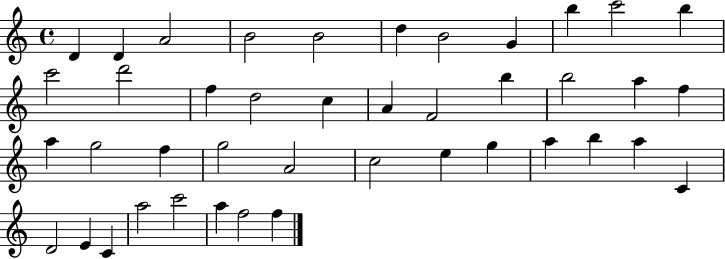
X:1
T:
M:C
L:1/8
K:C
D2 D2 A4 | B4 B4 | d2 B4 G2 | b2 c'4 b2 |
c'4 d'4 | f2 d4 c2 | A2 F4 b2 | b4 a2 f2 |
a2 g4 f2 | g4 A4 | c4 e2 g2 | a2 b2 a2 C2 |
D4 E2 C2 | a4 c'4 | a2 f4 f2 |]